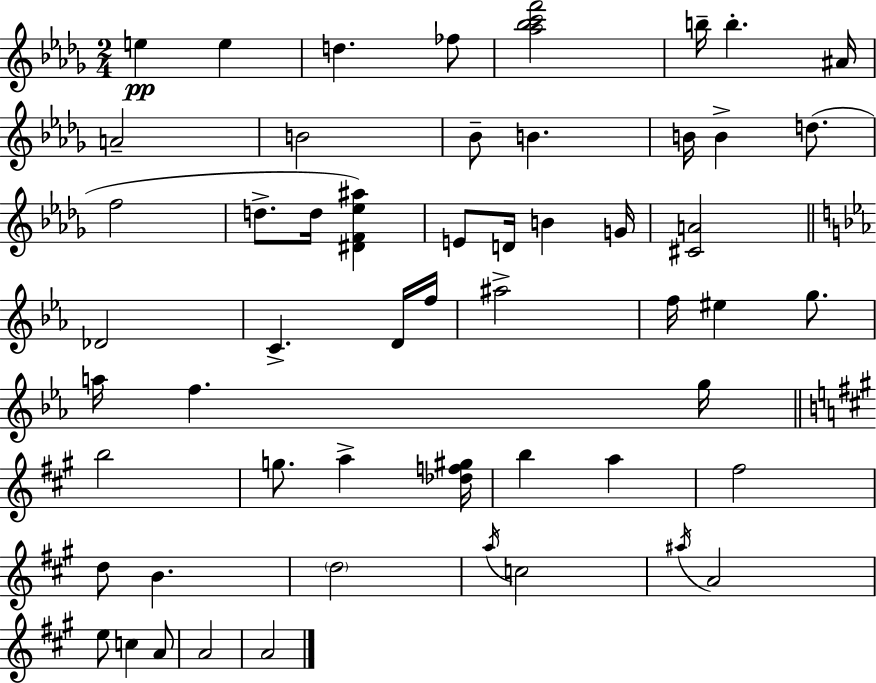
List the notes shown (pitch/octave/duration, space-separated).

E5/q E5/q D5/q. Fb5/e [Ab5,Bb5,C6,F6]/h B5/s B5/q. A#4/s A4/h B4/h Bb4/e B4/q. B4/s B4/q D5/e. F5/h D5/e. D5/s [D#4,F4,Eb5,A#5]/q E4/e D4/s B4/q G4/s [C#4,A4]/h Db4/h C4/q. D4/s F5/s A#5/h F5/s E#5/q G5/e. A5/s F5/q. G5/s B5/h G5/e. A5/q [Db5,F5,G#5]/s B5/q A5/q F#5/h D5/e B4/q. D5/h {A5/s} C5/h {A#5/s} A4/h E5/e C5/q A4/e A4/h A4/h